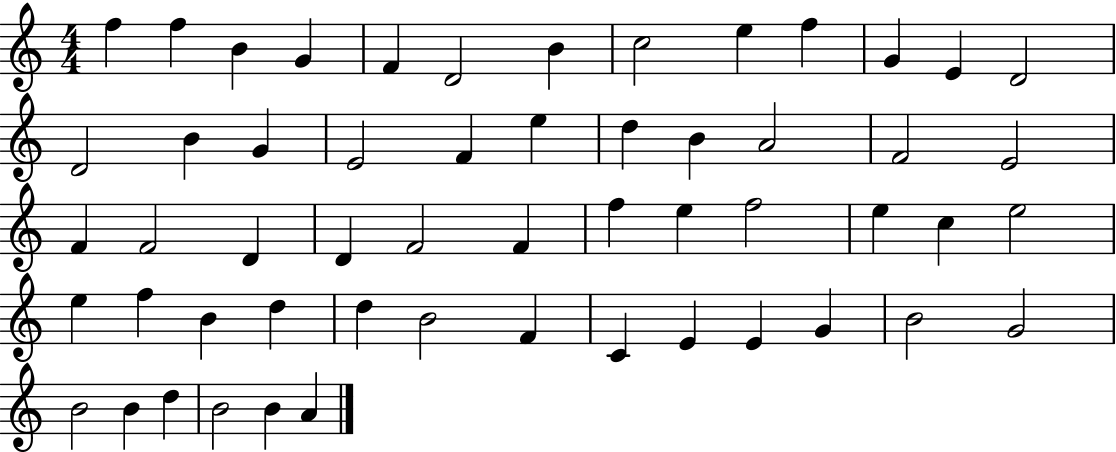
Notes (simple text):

F5/q F5/q B4/q G4/q F4/q D4/h B4/q C5/h E5/q F5/q G4/q E4/q D4/h D4/h B4/q G4/q E4/h F4/q E5/q D5/q B4/q A4/h F4/h E4/h F4/q F4/h D4/q D4/q F4/h F4/q F5/q E5/q F5/h E5/q C5/q E5/h E5/q F5/q B4/q D5/q D5/q B4/h F4/q C4/q E4/q E4/q G4/q B4/h G4/h B4/h B4/q D5/q B4/h B4/q A4/q